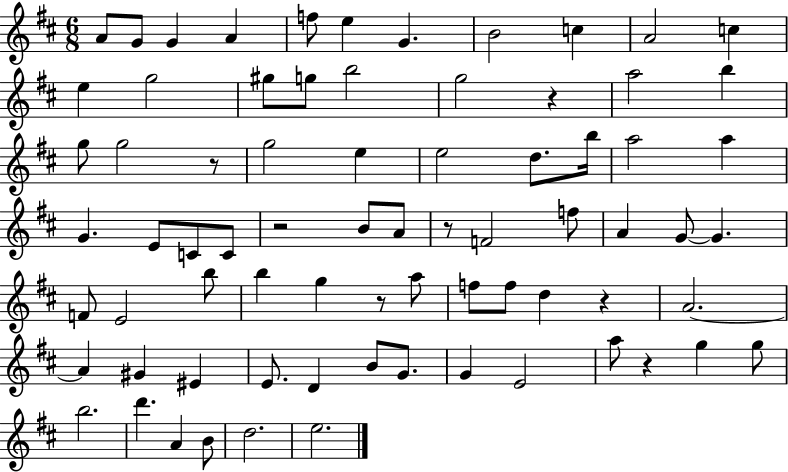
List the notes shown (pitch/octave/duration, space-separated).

A4/e G4/e G4/q A4/q F5/e E5/q G4/q. B4/h C5/q A4/h C5/q E5/q G5/h G#5/e G5/e B5/h G5/h R/q A5/h B5/q G5/e G5/h R/e G5/h E5/q E5/h D5/e. B5/s A5/h A5/q G4/q. E4/e C4/e C4/e R/h B4/e A4/e R/e F4/h F5/e A4/q G4/e G4/q. F4/e E4/h B5/e B5/q G5/q R/e A5/e F5/e F5/e D5/q R/q A4/h. A4/q G#4/q E#4/q E4/e. D4/q B4/e G4/e. G4/q E4/h A5/e R/q G5/q G5/e B5/h. D6/q. A4/q B4/e D5/h. E5/h.